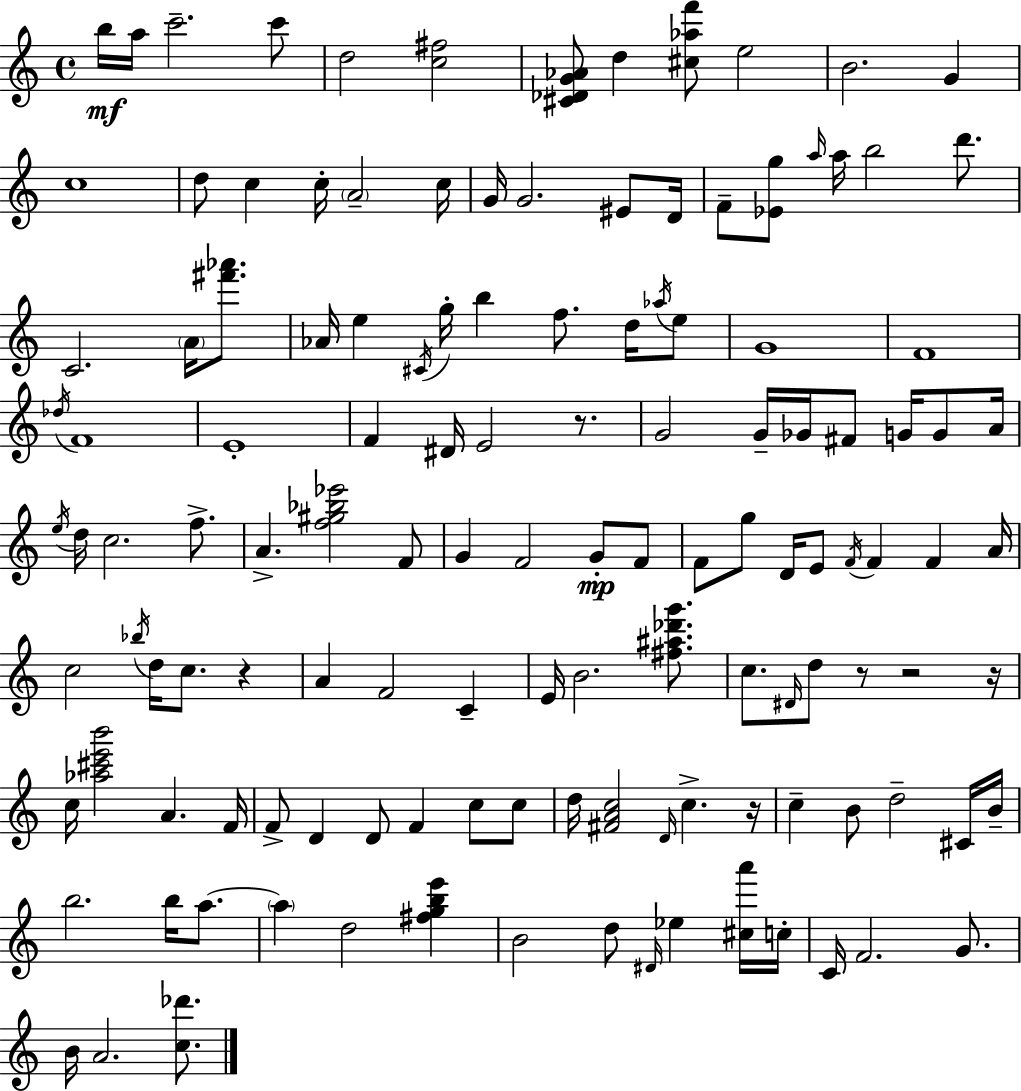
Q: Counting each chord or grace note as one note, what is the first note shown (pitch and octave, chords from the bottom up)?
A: B5